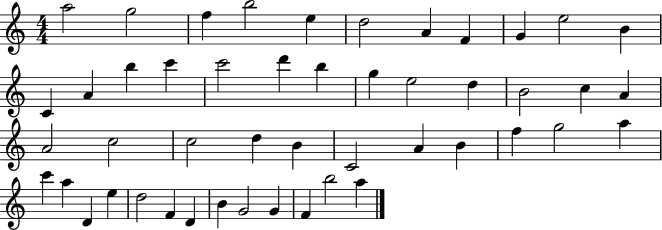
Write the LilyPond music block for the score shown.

{
  \clef treble
  \numericTimeSignature
  \time 4/4
  \key c \major
  a''2 g''2 | f''4 b''2 e''4 | d''2 a'4 f'4 | g'4 e''2 b'4 | \break c'4 a'4 b''4 c'''4 | c'''2 d'''4 b''4 | g''4 e''2 d''4 | b'2 c''4 a'4 | \break a'2 c''2 | c''2 d''4 b'4 | c'2 a'4 b'4 | f''4 g''2 a''4 | \break c'''4 a''4 d'4 e''4 | d''2 f'4 d'4 | b'4 g'2 g'4 | f'4 b''2 a''4 | \break \bar "|."
}